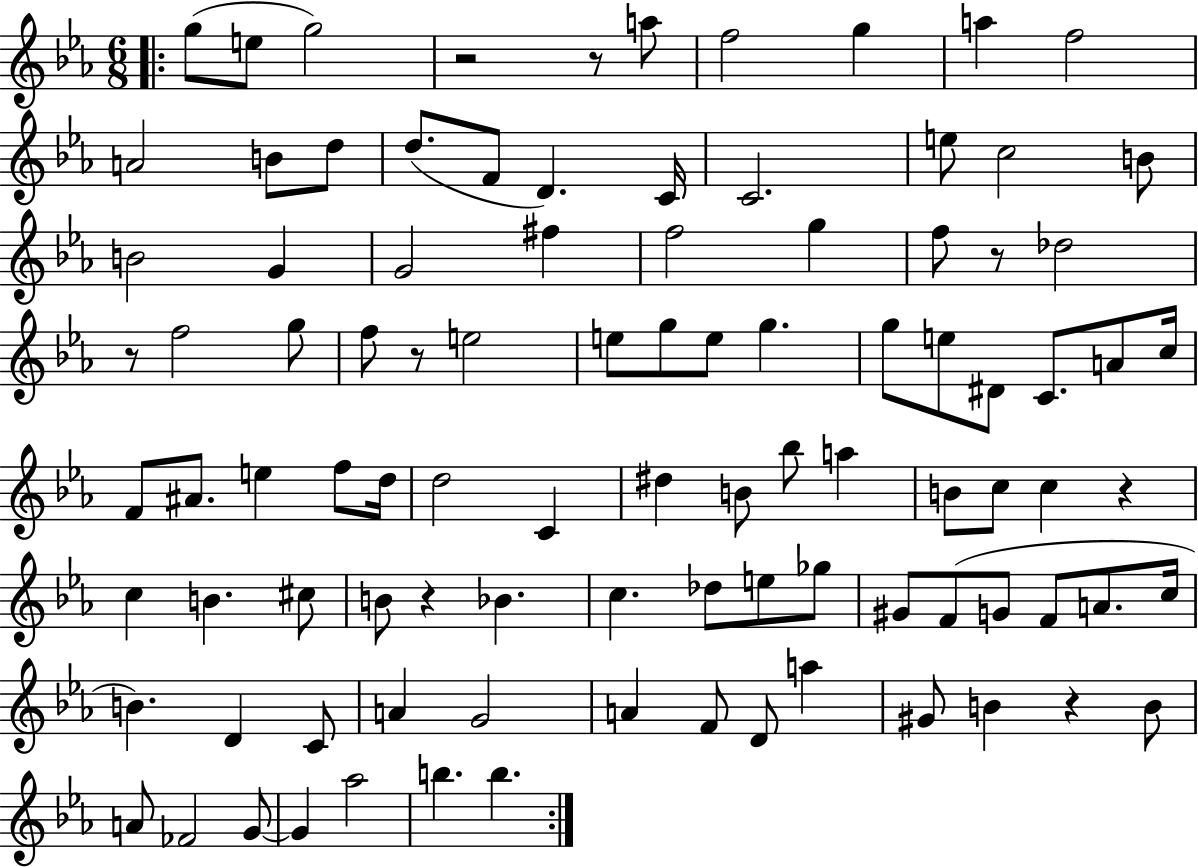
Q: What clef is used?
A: treble